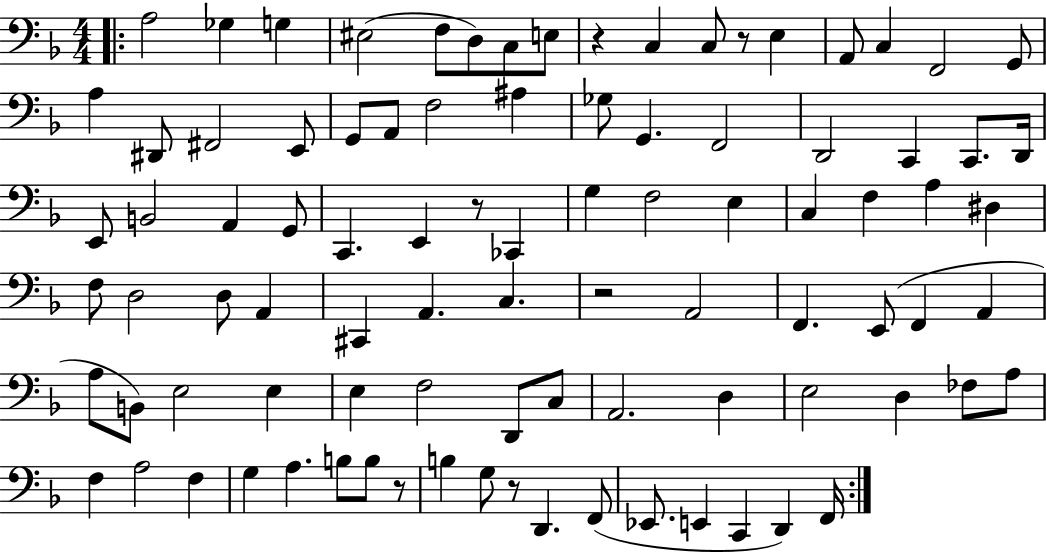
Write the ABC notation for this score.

X:1
T:
M:4/4
L:1/8
K:F clef=bass
|: A,4 _G,2 =G,2 | (^E,4 F, D,) C, =E, | z2 C,2 C, z E,2 | A,, C,2 F,,4 G,, |
A,2 ^D,, ^F,,4 E,, | G,, A,, F,4 ^A,2 | _G, =G,,3 F,,4 | D,,4 C,,2 C,,3/2 D,,/2 |
E,, =B,,4 A,,2 G,, | C,,3 E,,2 z _C,,2 | G,2 F,4 E,2 | C,2 F,2 A,2 ^D,2 |
F, D,4 D, A,,2 | ^C,,2 A,,3 =C,3 | z4 A,,4 | F,,3 (E,, F,,2 A,,2 |
A, =B,,) E,4 E,2 | E,2 F,4 D,, C, | A,,6 D,2 | E,4 D,2 _F, A, |
F,2 A,4 F,2 | G,2 A,3 =B, =B, z | =B,2 G, z D,,3 (F,, | _E,,3/2 =E,,2 C,,2 D,,2) F,,/2 :|